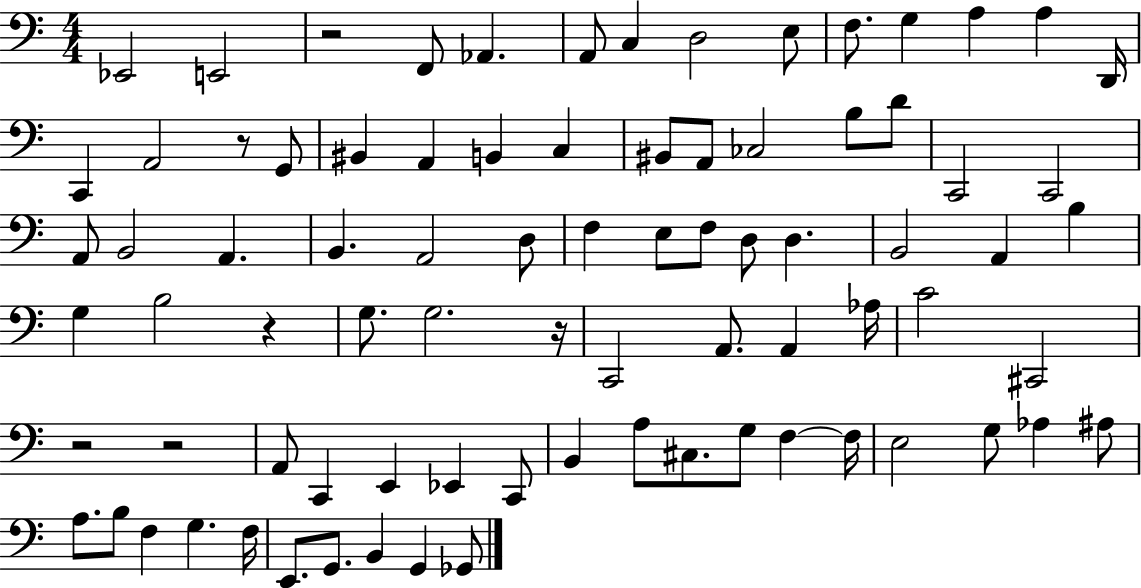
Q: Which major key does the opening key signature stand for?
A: C major